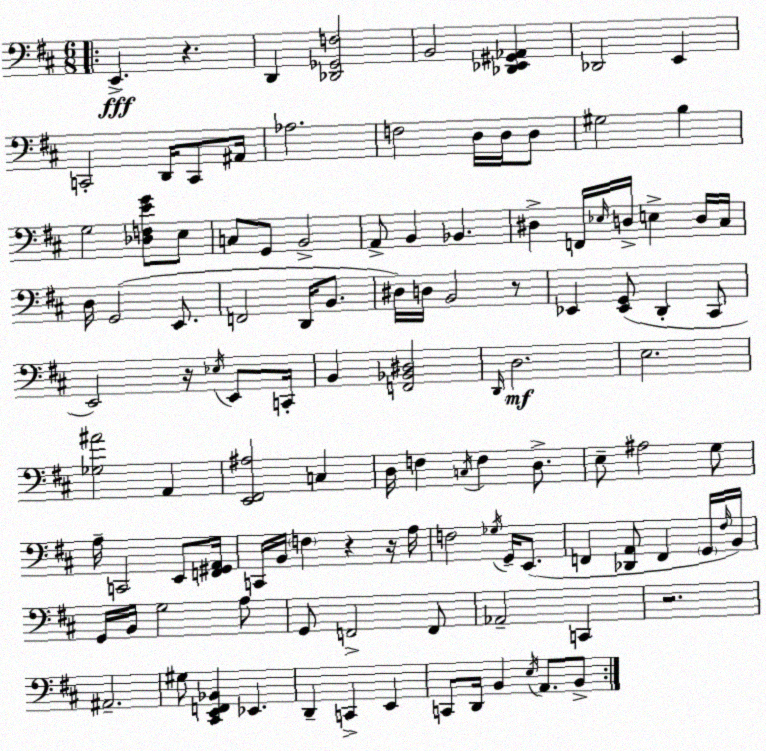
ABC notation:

X:1
T:
M:6/8
L:1/8
K:D clef=bass
|: !fff!!accent!E,,3 z3 | D,,2 [_D,,_G,,=F,]4 | B,,4 [_D,,_E,,^G,,_A,,]2 | _D,,4 E,,2 |
.=C,,4 D,,/2 =C,, ^A,,/2 | _A,6 | =F,4 D,/2 D,/2 D, | ^G,4 B,2 |
G,4 [_D,=F,EG] E, | =C, G,, !accent!B,,4 | !accent!A,, B,,2 _B,,3 | !accent!^D,2 =F,,/2 {_E,/2} !accent!=D,/2 !accent!=E,2 =D,/2 C,/2 |
D,/2 (G,,4 E,,3/2 | =F,,4 D,,/2 B,,3/2 | ^D,/2) =D,/2 B,,4 z | _E,,2 ([_E,,G,,] .D,,2 C,, |
E,,4) z/2 {/_E,/2} =E,, .=C,,/2 | B,,2 [=F,,_B,,^D,]4 | {D,,/2} !mf!D,6 | E,6 |
[_G,^A]4 =A,,2 | [E,,F,,^A,]4 =C,2 | D,/2 =F,2 {/=C,/2} =F,2 !accent!D,3/2 | !tenuto!E, ^A,4 G, |
!tenuto!A,/2 =C,,4 E,, [=F,,^G,,A,,]/2 | =C,,/2 B,,/2 =F,2 z2 z/2 A,/2 | =F,4 {/_G,/2} !tenuto!=G,,/2 (E,,3/2 | =F,,2 [_D,,A,,] =F,,2 G,,/2 {^F,/2} B,,/2) |
G,,/2 B,,/2 G,4 A, | G,, !accent!=F,,4 =F,, | !tenuto!_A,,4 =C,,2 | z6 |
!tenuto!^A,,6 | ^G, [C,,E,,=F,,_B,,]2 _E,,3 | !tenuto!D,,2 !accent!=C,,2 E,,2 | =C,, D,,/2 B,,2 {/E,/2} A,,3/2 !accent!B,, :|